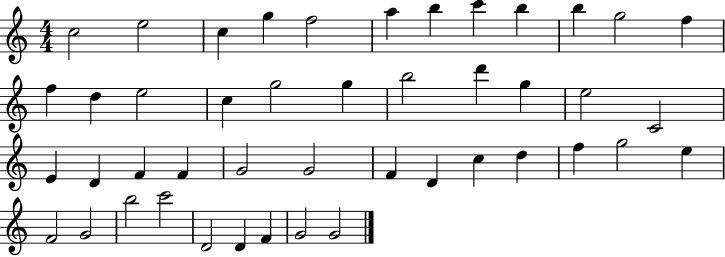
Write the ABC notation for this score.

X:1
T:
M:4/4
L:1/8
K:C
c4 e4 | c2 g2 f4 | a2 b2 c'2 b2 | b2 g4 f2 |
f2 d2 e4 | c2 g4 g2 | b4 d'2 g2 | e4 C4 |
E2 D2 F2 F2 | G4 G4 | F2 D2 c2 d2 | f2 g4 e2 |
F4 G4 | b4 c'4 | D4 D2 F2 | G4 G4 |]